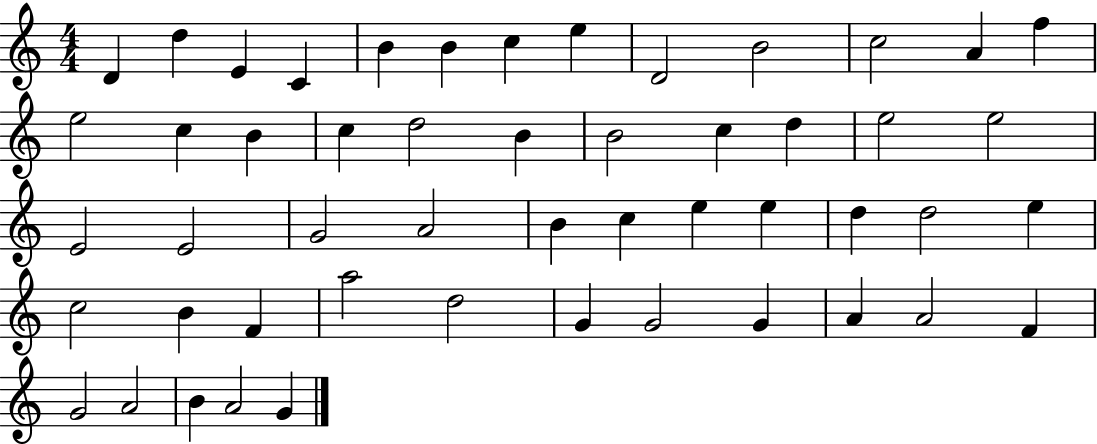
{
  \clef treble
  \numericTimeSignature
  \time 4/4
  \key c \major
  d'4 d''4 e'4 c'4 | b'4 b'4 c''4 e''4 | d'2 b'2 | c''2 a'4 f''4 | \break e''2 c''4 b'4 | c''4 d''2 b'4 | b'2 c''4 d''4 | e''2 e''2 | \break e'2 e'2 | g'2 a'2 | b'4 c''4 e''4 e''4 | d''4 d''2 e''4 | \break c''2 b'4 f'4 | a''2 d''2 | g'4 g'2 g'4 | a'4 a'2 f'4 | \break g'2 a'2 | b'4 a'2 g'4 | \bar "|."
}